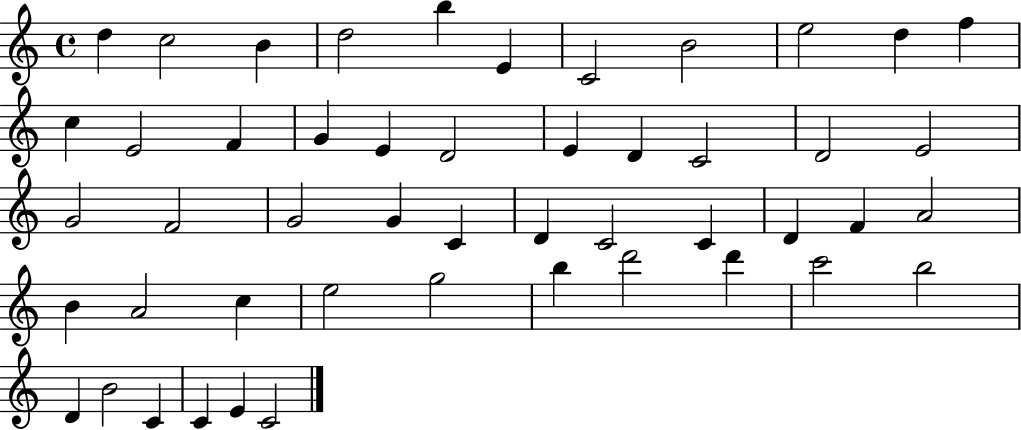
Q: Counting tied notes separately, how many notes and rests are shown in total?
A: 49